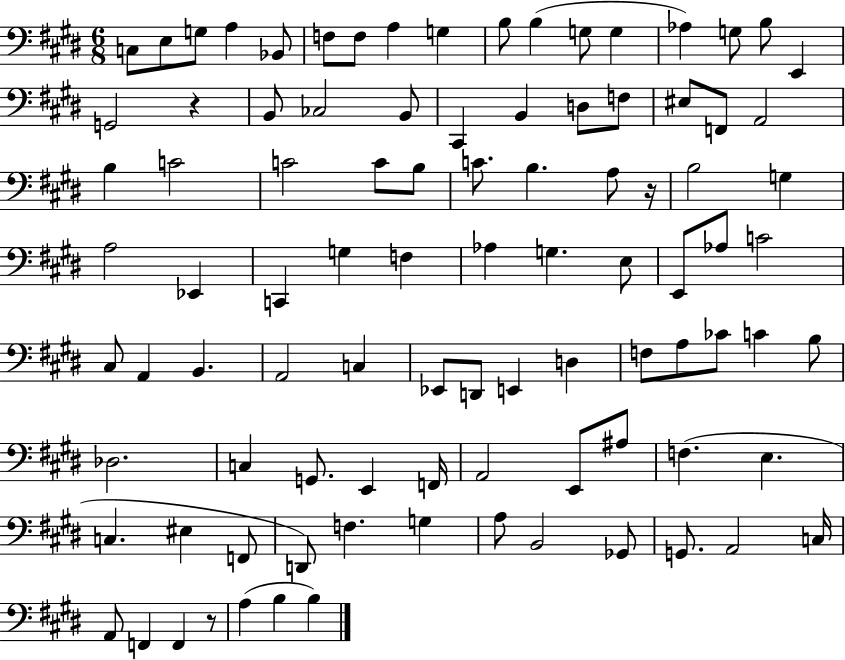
{
  \clef bass
  \numericTimeSignature
  \time 6/8
  \key e \major
  c8 e8 g8 a4 bes,8 | f8 f8 a4 g4 | b8 b4( g8 g4 | aes4) g8 b8 e,4 | \break g,2 r4 | b,8 ces2 b,8 | cis,4 b,4 d8 f8 | eis8 f,8 a,2 | \break b4 c'2 | c'2 c'8 b8 | c'8. b4. a8 r16 | b2 g4 | \break a2 ees,4 | c,4 g4 f4 | aes4 g4. e8 | e,8 aes8 c'2 | \break cis8 a,4 b,4. | a,2 c4 | ees,8 d,8 e,4 d4 | f8 a8 ces'8 c'4 b8 | \break des2. | c4 g,8. e,4 f,16 | a,2 e,8 ais8 | f4.( e4. | \break c4. eis4 f,8 | d,8) f4. g4 | a8 b,2 ges,8 | g,8. a,2 c16 | \break a,8 f,4 f,4 r8 | a4( b4 b4) | \bar "|."
}